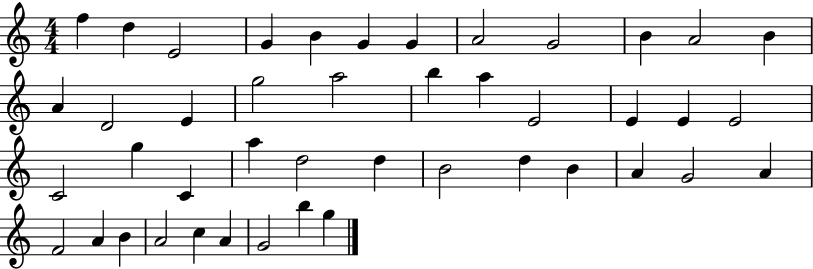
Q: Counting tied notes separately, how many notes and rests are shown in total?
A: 44